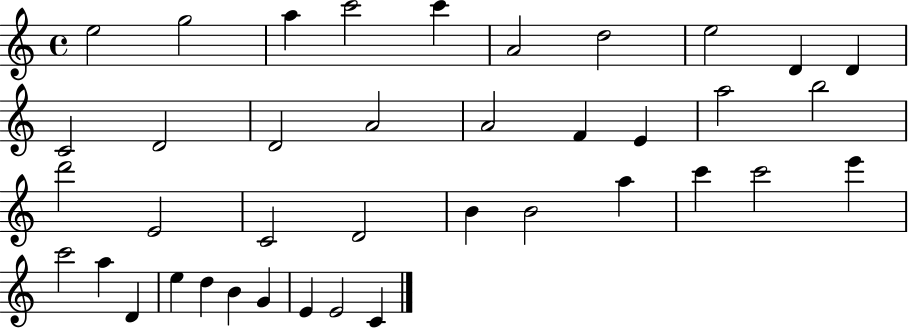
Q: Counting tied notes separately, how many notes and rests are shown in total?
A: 39